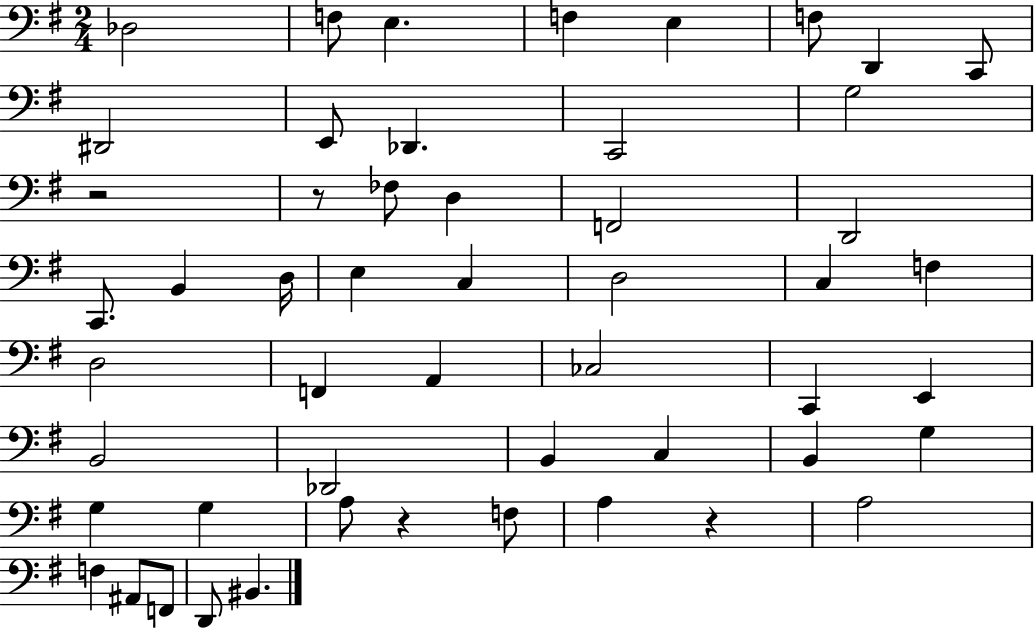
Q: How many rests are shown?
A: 4